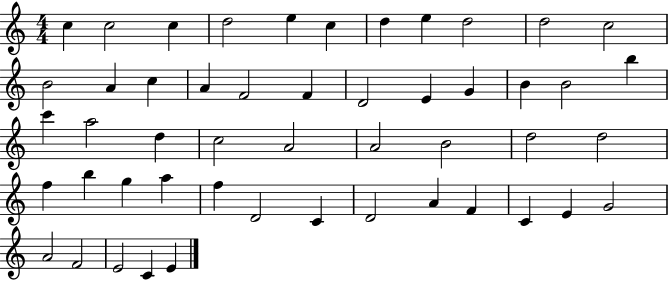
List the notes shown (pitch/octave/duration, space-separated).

C5/q C5/h C5/q D5/h E5/q C5/q D5/q E5/q D5/h D5/h C5/h B4/h A4/q C5/q A4/q F4/h F4/q D4/h E4/q G4/q B4/q B4/h B5/q C6/q A5/h D5/q C5/h A4/h A4/h B4/h D5/h D5/h F5/q B5/q G5/q A5/q F5/q D4/h C4/q D4/h A4/q F4/q C4/q E4/q G4/h A4/h F4/h E4/h C4/q E4/q